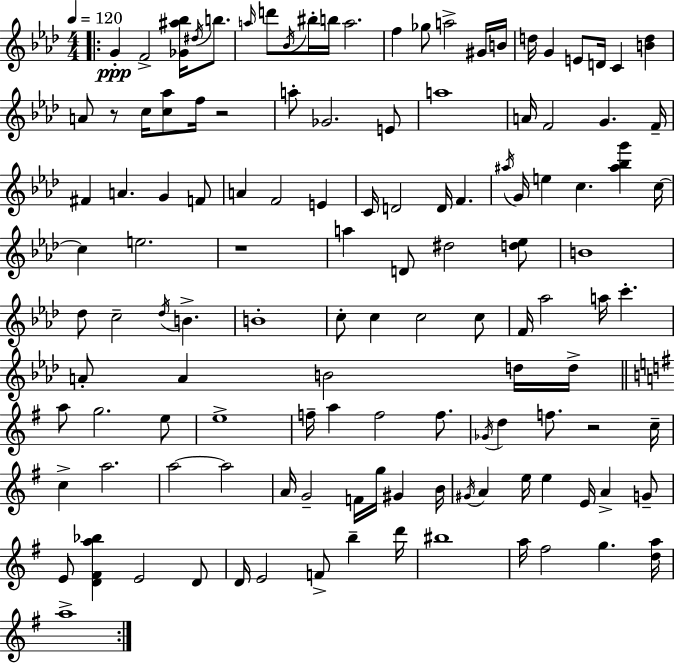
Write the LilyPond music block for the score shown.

{
  \clef treble
  \numericTimeSignature
  \time 4/4
  \key f \minor
  \tempo 4 = 120
  \repeat volta 2 { \bar ".|:" g'4-.\ppp f'2-> <ges' ais'' bes''>16 \acciaccatura { dis''16 } b''8. | \grace { a''16 } d'''8 \acciaccatura { bes'16 } bis''16-. b''16 a''2. | f''4 ges''8 a''2-> gis'16 b'16 | d''16 g'4 e'8 d'16 c'4 <b' d''>4 | \break a'8 r8 c''16 <c'' aes''>8 f''16 r2 | a''8-. ges'2. e'8 | a''1 | a'16 f'2 g'4. f'16-- | \break fis'4 a'4. g'4 f'8 | a'4 f'2 e'4 | c'16 d'2 d'16 f'4. | \acciaccatura { ais''16 } g'16 e''4 c''4. <ais'' bes'' g'''>4 c''16~ | \break c''4 e''2. | r1 | a''4 d'8 dis''2 <d'' ees''>8 | b'1 | \break des''8 c''2-- \acciaccatura { des''16 } b'4.-> | b'1-. | c''8-. c''4 c''2 c''8 | f'16 aes''2 a''16 c'''4.-. | \break a'8-. a'4 b'2 d''16 d''16-> | \bar "||" \break \key g \major a''8 g''2. e''8 | e''1-> | f''16-- a''4 f''2 f''8. | \acciaccatura { ges'16 } d''4 f''8. r2 c''16-- | \break c''4-> a''2. | a''2~ a''2 | a'16 g'2-- f'16 g''16 gis'4 b'16 | \acciaccatura { gis'16 } a'4 e''16 e''4 e'16 a'4-> g'8-- | \break e'8 <d' fis' a'' bes''>4 e'2 d'8 | d'16 e'2 f'8-> b''4-- d'''16 | bis''1 | a''16 fis''2 g''4. <d'' a''>16 | \break a''1-> | }
}